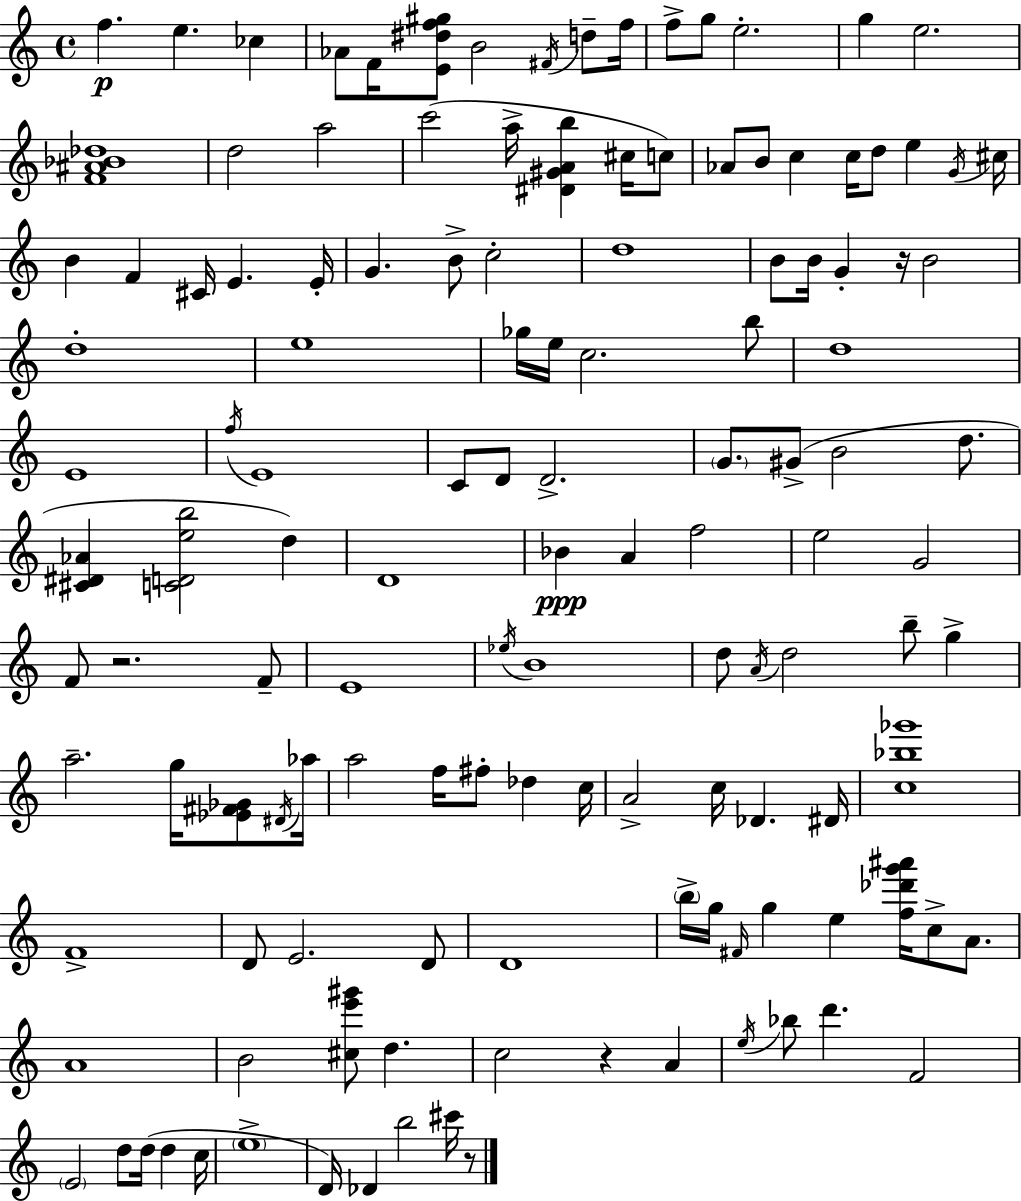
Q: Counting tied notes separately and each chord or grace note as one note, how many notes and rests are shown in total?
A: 132